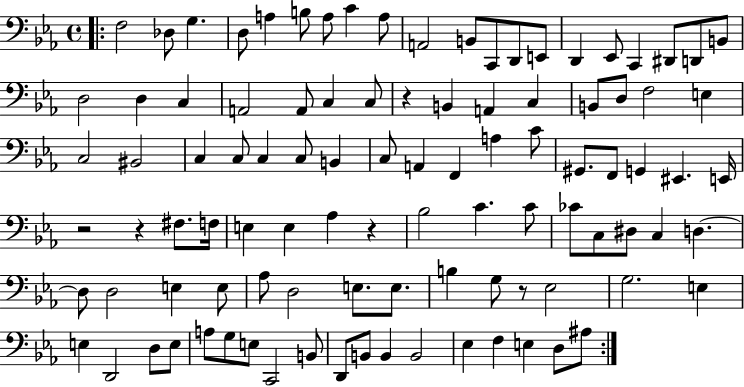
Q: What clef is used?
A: bass